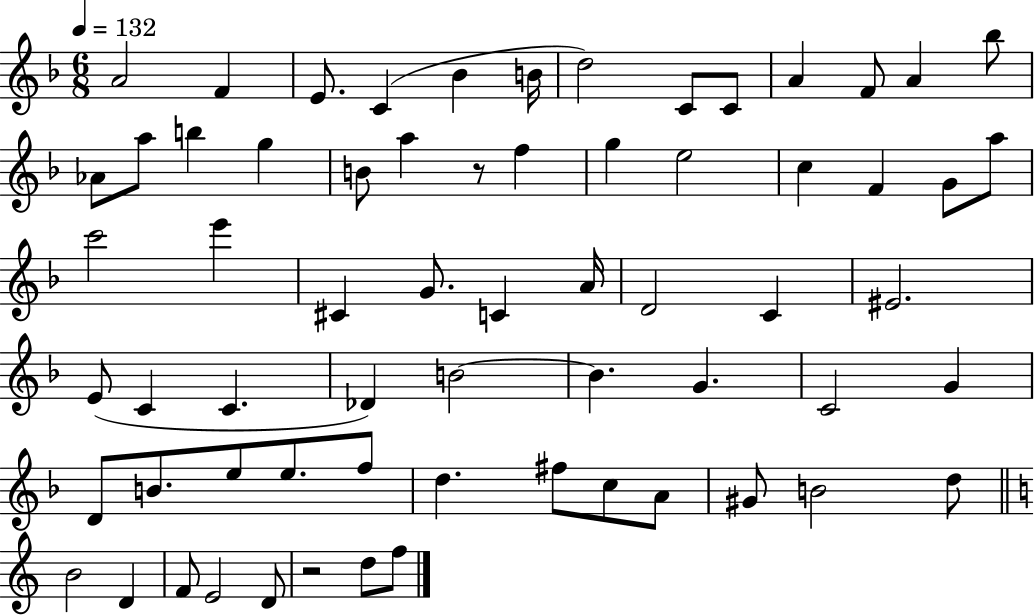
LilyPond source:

{
  \clef treble
  \numericTimeSignature
  \time 6/8
  \key f \major
  \tempo 4 = 132
  a'2 f'4 | e'8. c'4( bes'4 b'16 | d''2) c'8 c'8 | a'4 f'8 a'4 bes''8 | \break aes'8 a''8 b''4 g''4 | b'8 a''4 r8 f''4 | g''4 e''2 | c''4 f'4 g'8 a''8 | \break c'''2 e'''4 | cis'4 g'8. c'4 a'16 | d'2 c'4 | eis'2. | \break e'8( c'4 c'4. | des'4) b'2~ | b'4. g'4. | c'2 g'4 | \break d'8 b'8. e''8 e''8. f''8 | d''4. fis''8 c''8 a'8 | gis'8 b'2 d''8 | \bar "||" \break \key c \major b'2 d'4 | f'8 e'2 d'8 | r2 d''8 f''8 | \bar "|."
}